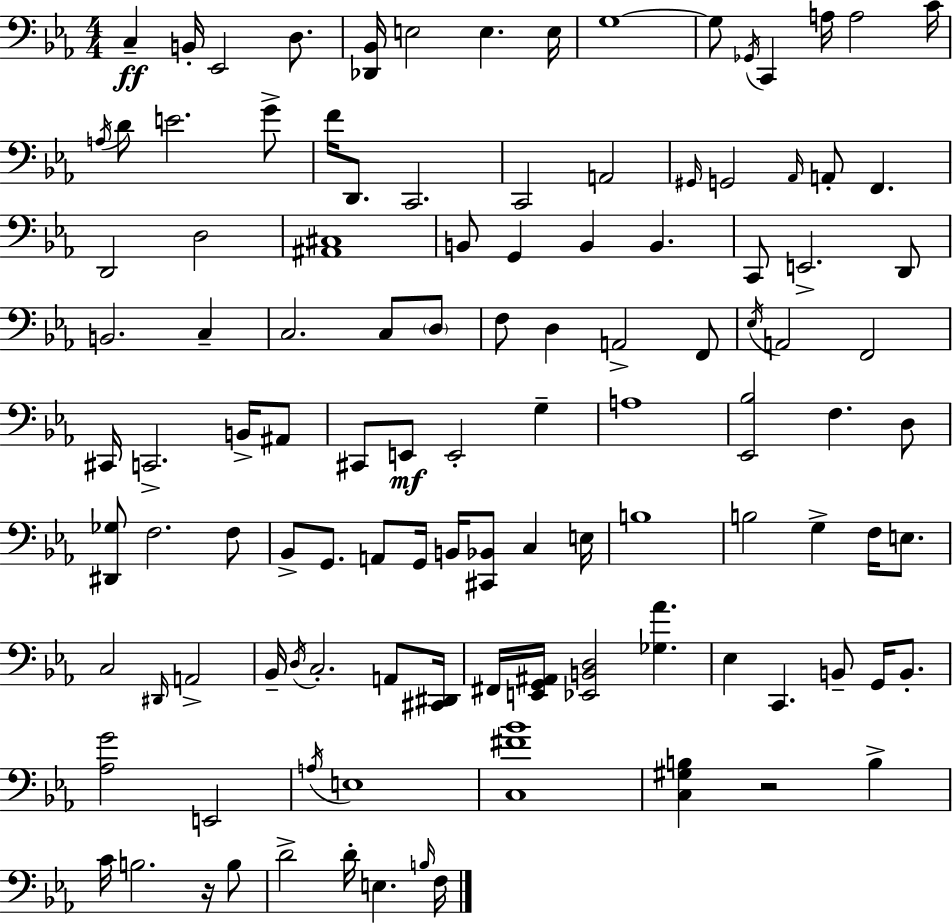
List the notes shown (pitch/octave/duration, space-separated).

C3/q B2/s Eb2/h D3/e. [Db2,Bb2]/s E3/h E3/q. E3/s G3/w G3/e {Gb2/s} C2/q A3/s A3/h C4/s {A3/s} D4/e E4/h. G4/e F4/s D2/e. C2/h. C2/h A2/h {G#2/s} G2/h {Ab2/s} A2/e F2/q. D2/h D3/h [A#2,C#3]/w B2/e G2/q B2/q B2/q. C2/e E2/h. D2/e B2/h. C3/q C3/h. C3/e D3/e F3/e D3/q A2/h F2/e {Eb3/s} A2/h F2/h C#2/s C2/h. B2/s A#2/e C#2/e E2/e E2/h G3/q A3/w [Eb2,Bb3]/h F3/q. D3/e [D#2,Gb3]/e F3/h. F3/e Bb2/e G2/e. A2/e G2/s B2/s [C#2,Bb2]/e C3/q E3/s B3/w B3/h G3/q F3/s E3/e. C3/h {D#2/s} A2/h Bb2/s {D3/s} C3/h. A2/e [C#2,D#2]/s F#2/s [E2,G2,A#2]/s [Eb2,B2,D3]/h [Gb3,Ab4]/q. Eb3/q C2/q. B2/e G2/s B2/e. [Ab3,G4]/h E2/h {A3/s} E3/w [C3,F#4,Bb4]/w [C3,G#3,B3]/q R/h B3/q C4/s B3/h. R/s B3/e D4/h D4/s E3/q. {B3/s} F3/s